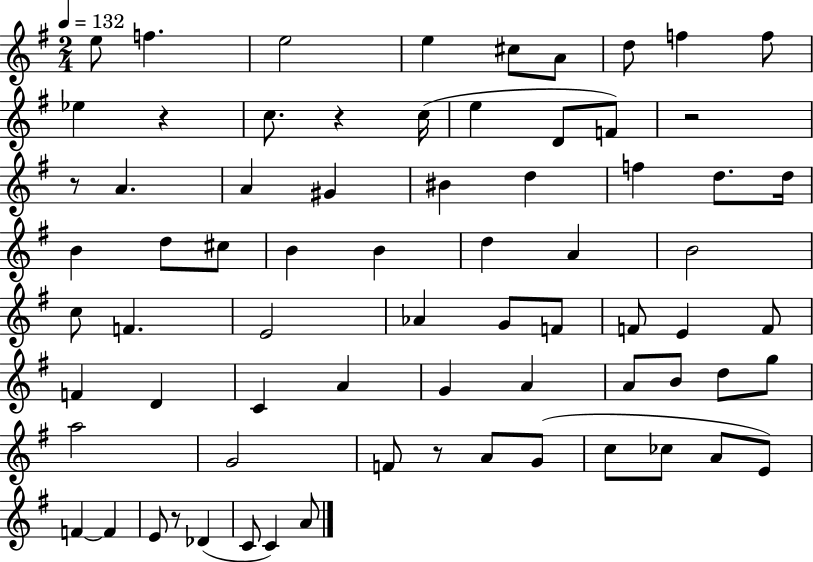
E5/e F5/q. E5/h E5/q C#5/e A4/e D5/e F5/q F5/e Eb5/q R/q C5/e. R/q C5/s E5/q D4/e F4/e R/h R/e A4/q. A4/q G#4/q B#4/q D5/q F5/q D5/e. D5/s B4/q D5/e C#5/e B4/q B4/q D5/q A4/q B4/h C5/e F4/q. E4/h Ab4/q G4/e F4/e F4/e E4/q F4/e F4/q D4/q C4/q A4/q G4/q A4/q A4/e B4/e D5/e G5/e A5/h G4/h F4/e R/e A4/e G4/e C5/e Cb5/e A4/e E4/e F4/q F4/q E4/e R/e Db4/q C4/e C4/q A4/e